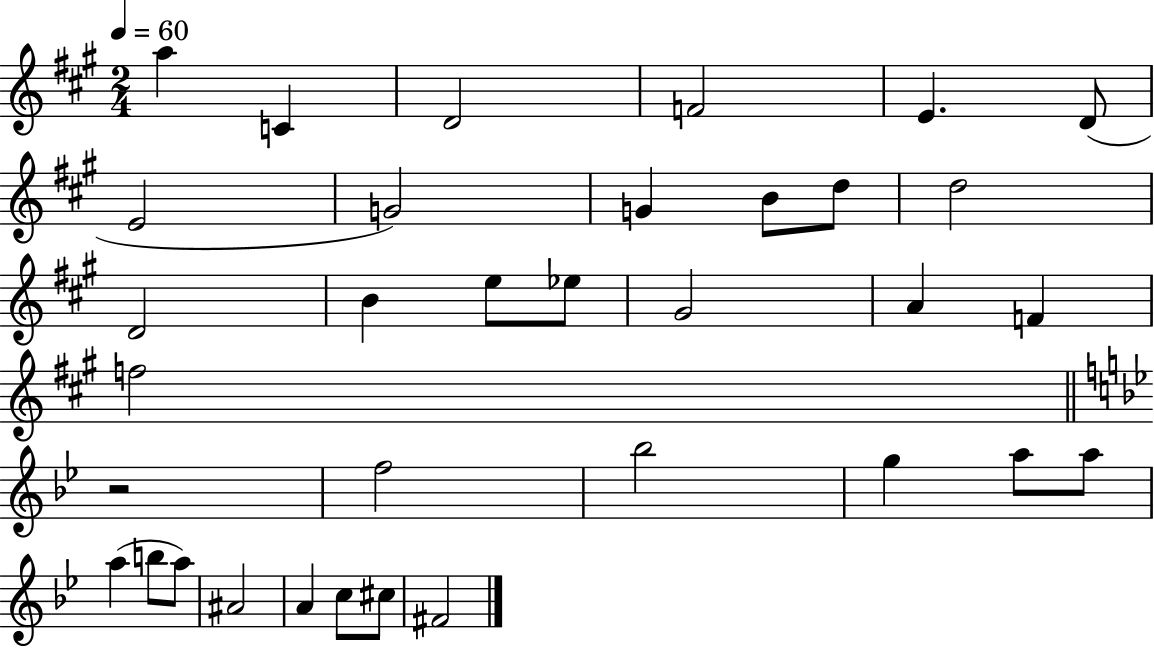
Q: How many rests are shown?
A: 1